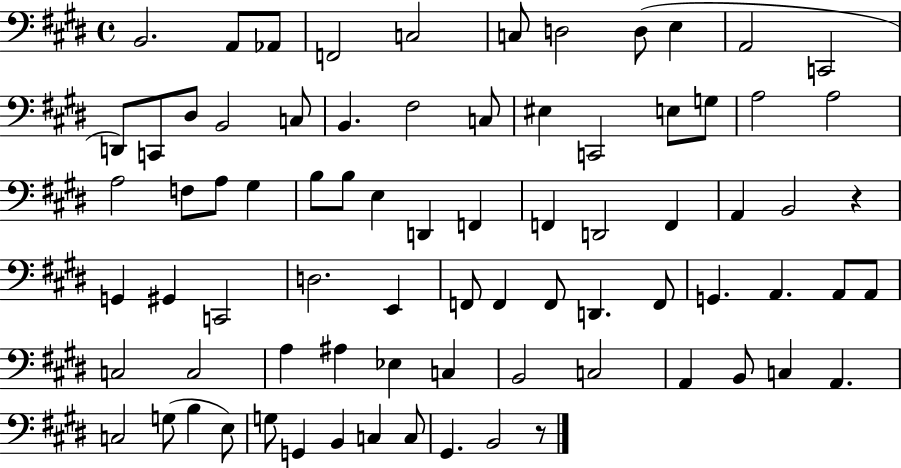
B2/h. A2/e Ab2/e F2/h C3/h C3/e D3/h D3/e E3/q A2/h C2/h D2/e C2/e D#3/e B2/h C3/e B2/q. F#3/h C3/e E#3/q C2/h E3/e G3/e A3/h A3/h A3/h F3/e A3/e G#3/q B3/e B3/e E3/q D2/q F2/q F2/q D2/h F2/q A2/q B2/h R/q G2/q G#2/q C2/h D3/h. E2/q F2/e F2/q F2/e D2/q. F2/e G2/q. A2/q. A2/e A2/e C3/h C3/h A3/q A#3/q Eb3/q C3/q B2/h C3/h A2/q B2/e C3/q A2/q. C3/h G3/e B3/q E3/e G3/e G2/q B2/q C3/q C3/e G#2/q. B2/h R/e